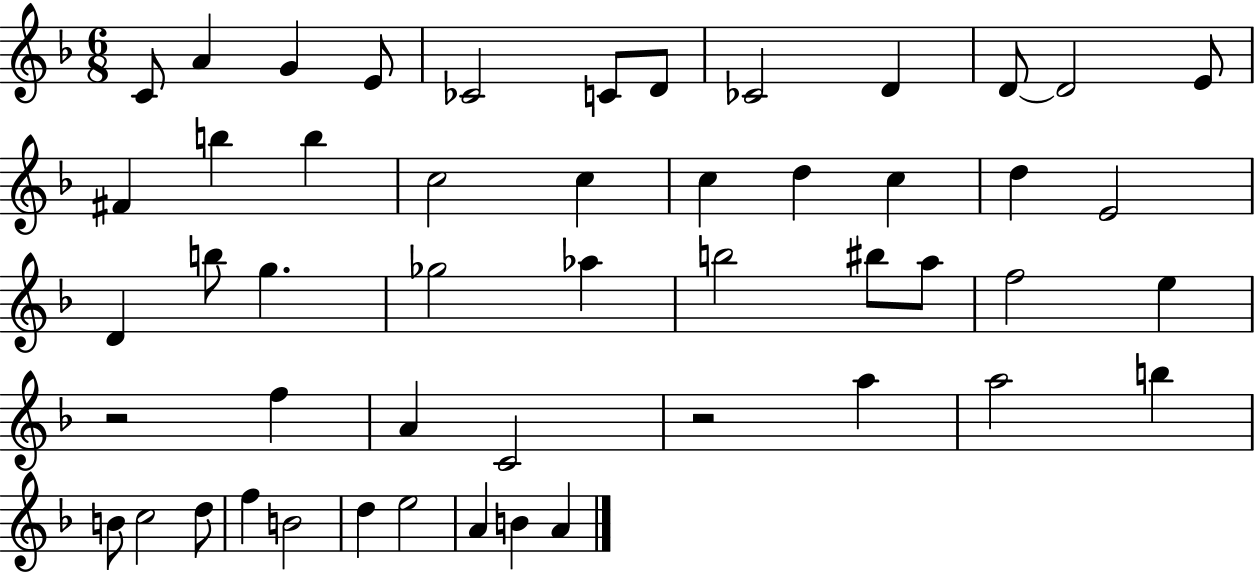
{
  \clef treble
  \numericTimeSignature
  \time 6/8
  \key f \major
  c'8 a'4 g'4 e'8 | ces'2 c'8 d'8 | ces'2 d'4 | d'8~ d'2 e'8 | \break fis'4 b''4 b''4 | c''2 c''4 | c''4 d''4 c''4 | d''4 e'2 | \break d'4 b''8 g''4. | ges''2 aes''4 | b''2 bis''8 a''8 | f''2 e''4 | \break r2 f''4 | a'4 c'2 | r2 a''4 | a''2 b''4 | \break b'8 c''2 d''8 | f''4 b'2 | d''4 e''2 | a'4 b'4 a'4 | \break \bar "|."
}